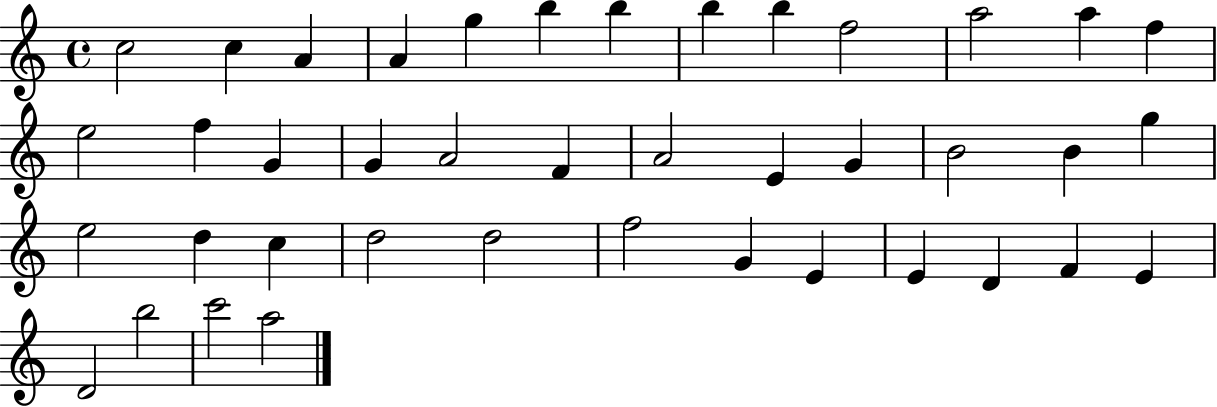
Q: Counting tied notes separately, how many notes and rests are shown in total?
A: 41